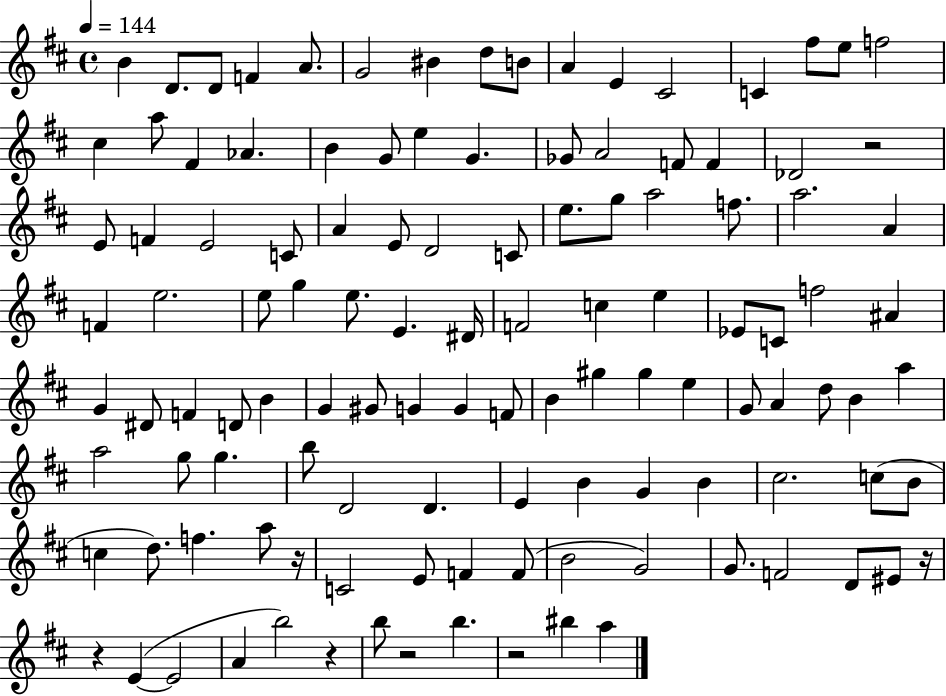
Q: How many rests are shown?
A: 7